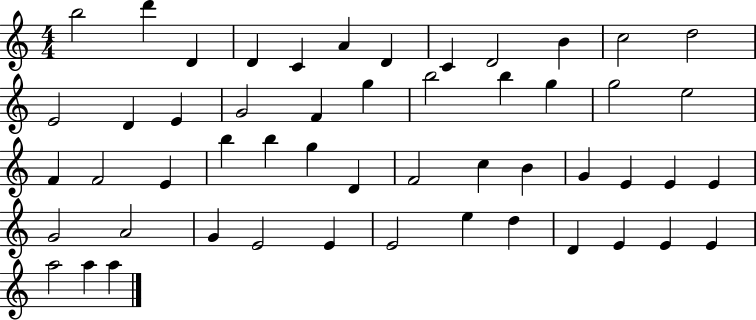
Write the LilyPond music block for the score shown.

{
  \clef treble
  \numericTimeSignature
  \time 4/4
  \key c \major
  b''2 d'''4 d'4 | d'4 c'4 a'4 d'4 | c'4 d'2 b'4 | c''2 d''2 | \break e'2 d'4 e'4 | g'2 f'4 g''4 | b''2 b''4 g''4 | g''2 e''2 | \break f'4 f'2 e'4 | b''4 b''4 g''4 d'4 | f'2 c''4 b'4 | g'4 e'4 e'4 e'4 | \break g'2 a'2 | g'4 e'2 e'4 | e'2 e''4 d''4 | d'4 e'4 e'4 e'4 | \break a''2 a''4 a''4 | \bar "|."
}